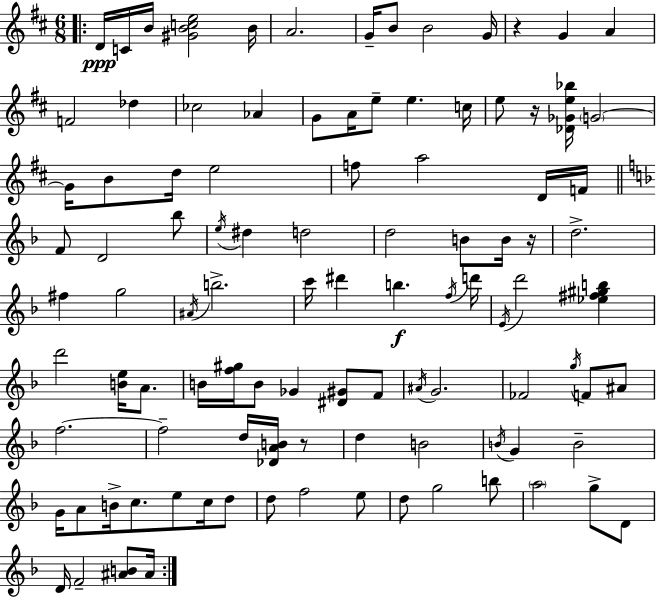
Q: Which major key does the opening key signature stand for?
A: D major